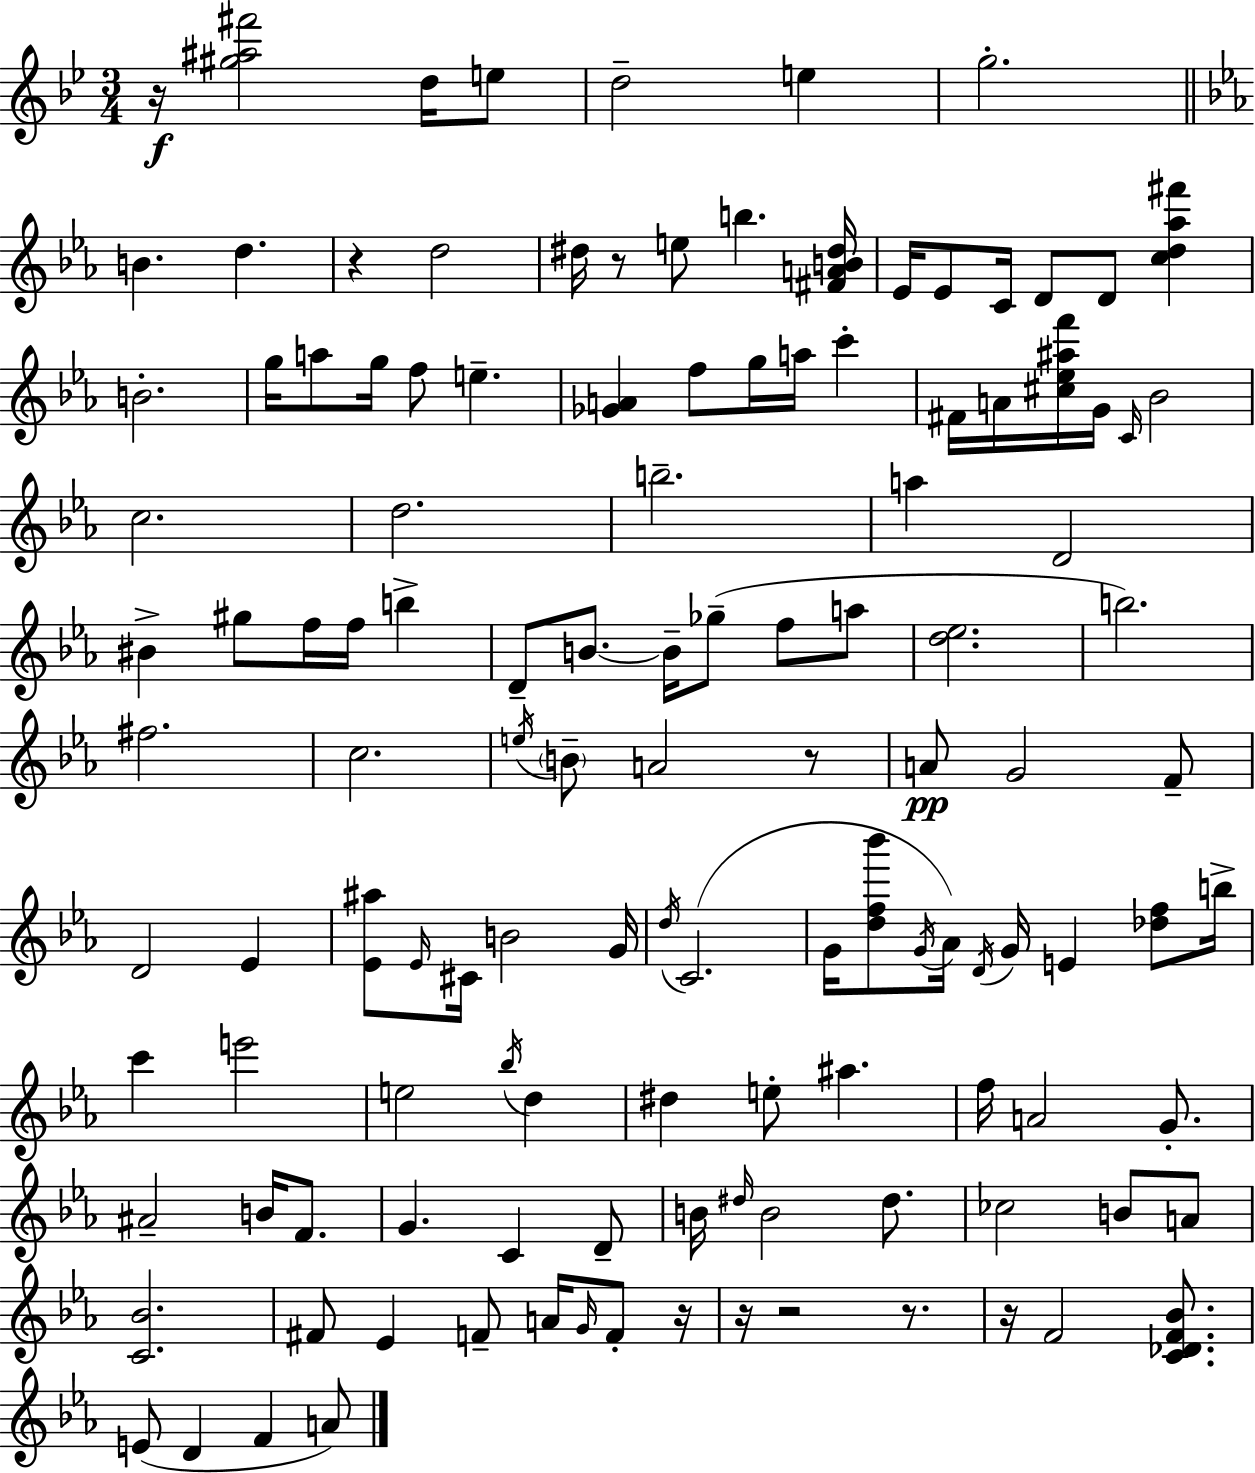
R/s [G#5,A#5,F#6]/h D5/s E5/e D5/h E5/q G5/h. B4/q. D5/q. R/q D5/h D#5/s R/e E5/e B5/q. [F#4,A4,B4,D#5]/s Eb4/s Eb4/e C4/s D4/e D4/e [C5,D5,Ab5,F#6]/q B4/h. G5/s A5/e G5/s F5/e E5/q. [Gb4,A4]/q F5/e G5/s A5/s C6/q F#4/s A4/s [C#5,Eb5,A#5,F6]/s G4/s {C4/s} Bb4/h C5/h. D5/h. B5/h. A5/q D4/h B#4/q G#5/e F5/s F5/s B5/q D4/e B4/e. B4/s Gb5/e F5/e A5/e [D5,Eb5]/h. B5/h. F#5/h. C5/h. {E5/s} B4/e A4/h R/e A4/e G4/h F4/e D4/h Eb4/q [Eb4,A#5]/e {Eb4/s} C#4/s B4/h G4/s {D5/s} C4/h. G4/s [D5,F5,Bb6]/e {G4/s} Ab4/s {D4/s} G4/s E4/q [Db5,F5]/e B5/s C6/q E6/h E5/h {Bb5/s} D5/q D#5/q E5/e A#5/q. F5/s A4/h G4/e. A#4/h B4/s F4/e. G4/q. C4/q D4/e B4/s {D#5/s} B4/h D#5/e. Cb5/h B4/e A4/e [C4,Bb4]/h. F#4/e Eb4/q F4/e A4/s {G4/s} F4/e R/s R/s R/h R/e. R/s F4/h [C4,Db4,F4,Bb4]/e. E4/e D4/q F4/q A4/e